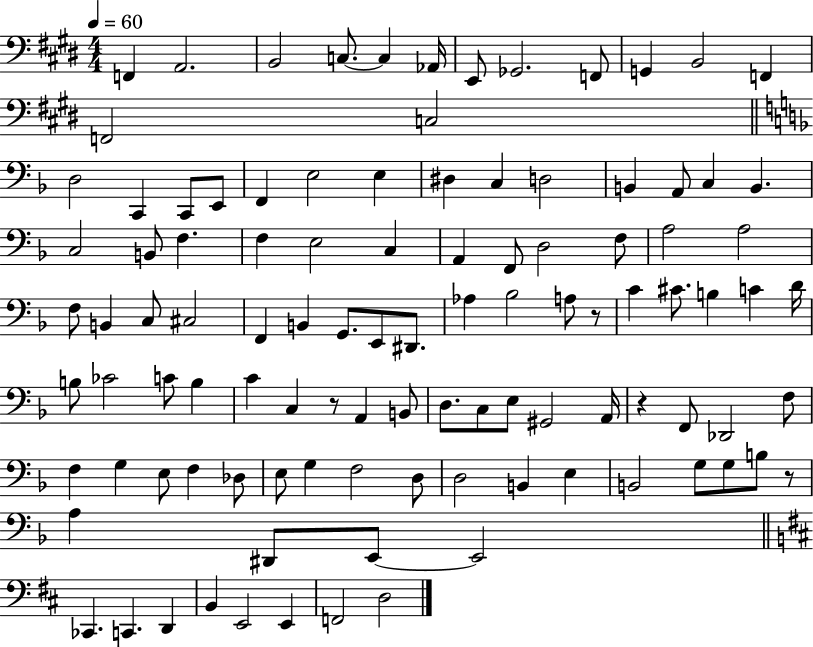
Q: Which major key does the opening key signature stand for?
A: E major